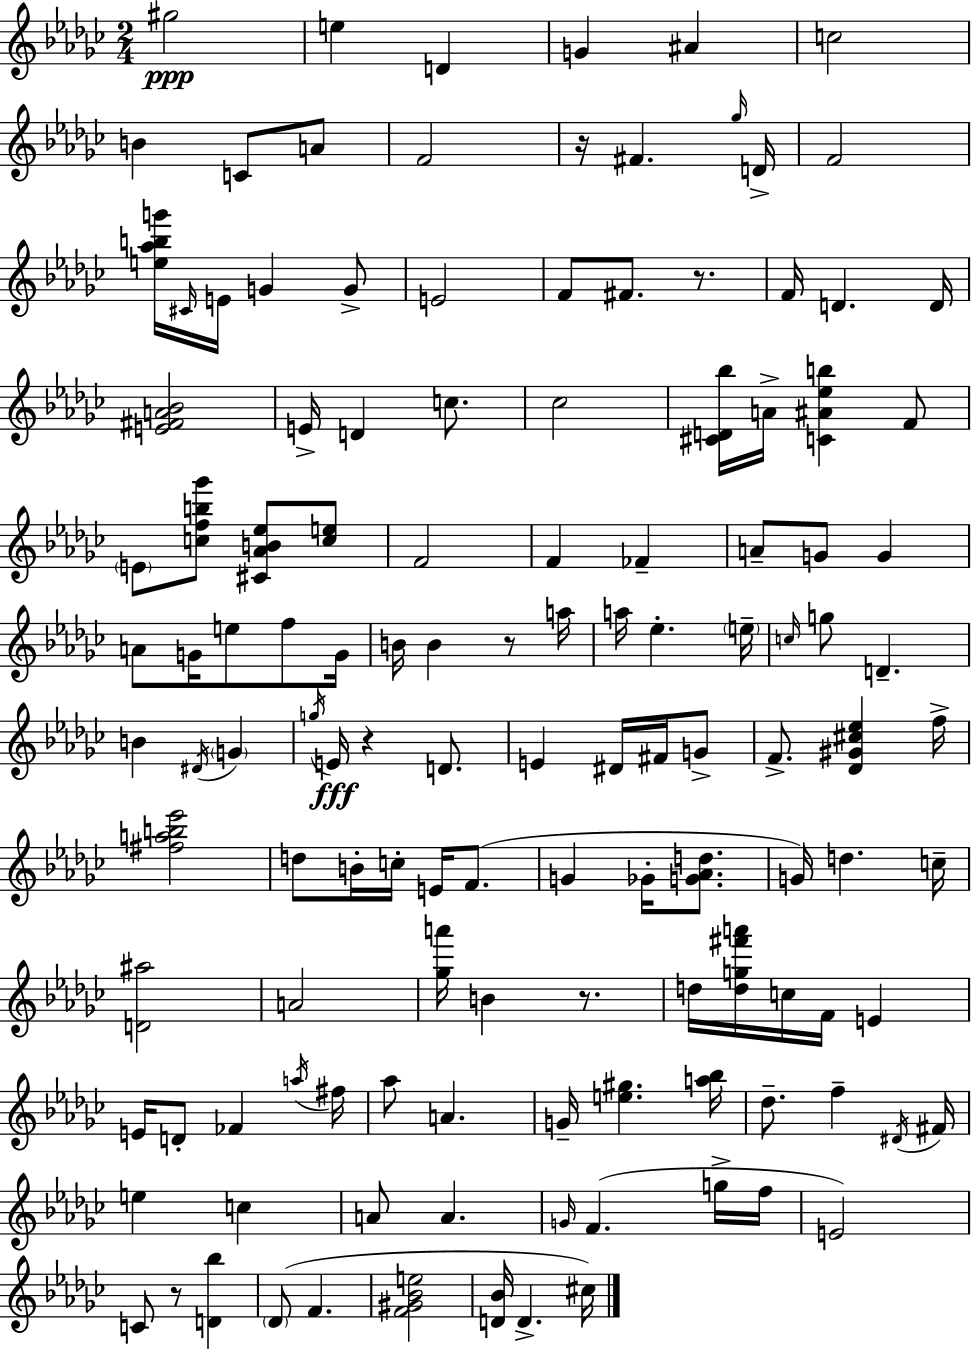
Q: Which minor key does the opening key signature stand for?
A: Eb minor